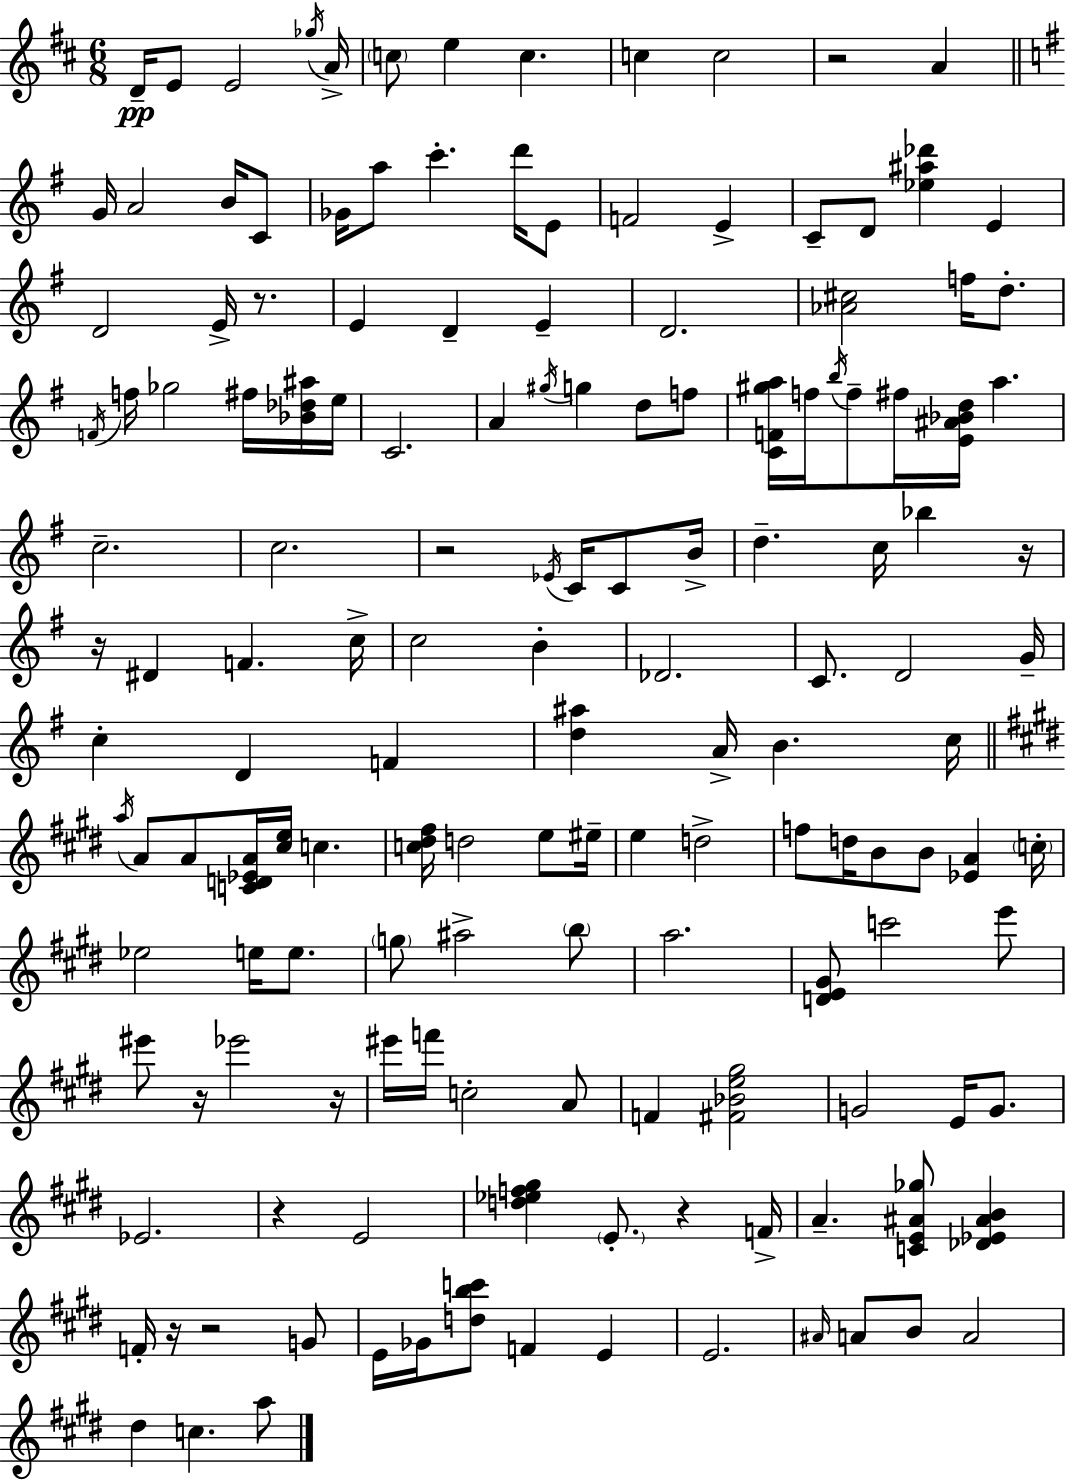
{
  \clef treble
  \numericTimeSignature
  \time 6/8
  \key d \major
  d'16--\pp e'8 e'2 \acciaccatura { ges''16 } a'16-> | \parenthesize c''8 e''4 c''4. | c''4 c''2 | r2 a'4 | \break \bar "||" \break \key g \major g'16 a'2 b'16 c'8 | ges'16 a''8 c'''4.-. d'''16 e'8 | f'2 e'4-> | c'8-- d'8 <ees'' ais'' des'''>4 e'4 | \break d'2 e'16-> r8. | e'4 d'4-- e'4-- | d'2. | <aes' cis''>2 f''16 d''8.-. | \break \acciaccatura { f'16 } f''16 ges''2 fis''16 <bes' des'' ais''>16 e''16 | c'2. | a'4 \acciaccatura { gis''16 } g''4 d''8 f''8 | <c' f' gis'' a''>16 f''16 \acciaccatura { b''16 } f''8-- fis''16 <e' ais' bes' d''>16 a''4. | \break c''2.-- | c''2. | r2 \acciaccatura { ees'16 } c'16 c'8 b'16-> | d''4.-- c''16 bes''4 r16 | \break r16 dis'4 f'4. c''16-> | c''2 b'4-. | des'2. | c'8. d'2 g'16-- | \break c''4-. d'4 f'4 | <d'' ais''>4 a'16-> b'4. c''16 | \bar "||" \break \key e \major \acciaccatura { a''16 } a'8 a'8 <c' d' ees' a'>16 <cis'' e''>16 c''4. | <c'' dis'' fis''>16 d''2 e''8 eis''16-- | e''4 d''2-> | f''8 d''16 b'8 b'8 <ees' a'>4 \parenthesize c''16-. | \break ees''2 e''16 e''8. | \parenthesize g''8 ais''2-> \parenthesize b''8 | a''2. | <d' e' gis'>8 c'''2 e'''8 | \break eis'''8 r16 ees'''2 r16 | eis'''16 f'''16 c''2-. a'8 | f'4 <fis' bes' e'' gis''>2 | g'2 e'16 g'8. | \break ees'2. | r4 e'2 | <d'' ees'' f'' gis''>4 \parenthesize e'8.-. r4 f'16-> | a'4.-- <c' e' ais' ges''>8 <des' ees' ais' b'>4 | \break f'16-. r16 r2 g'8 | e'16 ges'16 <d'' b'' c'''>8 f'4 e'4 | e'2. | \grace { ais'16 } a'8 b'8 a'2 | \break dis''4 c''4. a''8 | \bar "|."
}